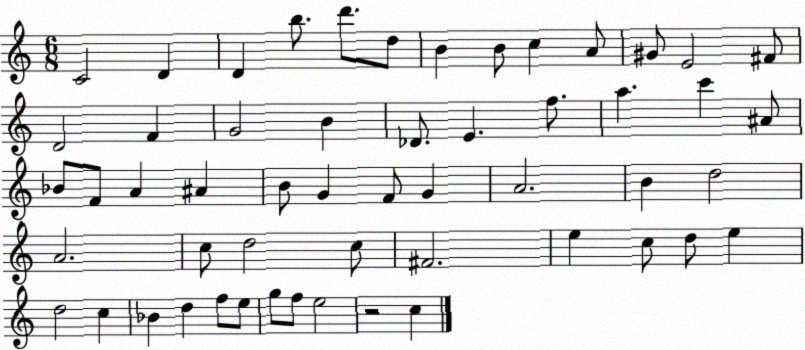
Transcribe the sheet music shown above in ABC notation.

X:1
T:
M:6/8
L:1/8
K:C
C4 D2 | D2 b3/2 d'3/2 d | B2 B c2 A | ^G E4 ^F |
D4 F2 | G4 B2 | _D3/2 E3 f3/2 | a3 c'2 ^A |
_B F A2 ^A2 | B G2 F G2 | A6 | B2 d4 |
A6 | c d4 c | ^F6 | e2 c d e2 |
d4 c2 | _B2 d2 f e | g f e4 | z4 c2 |]